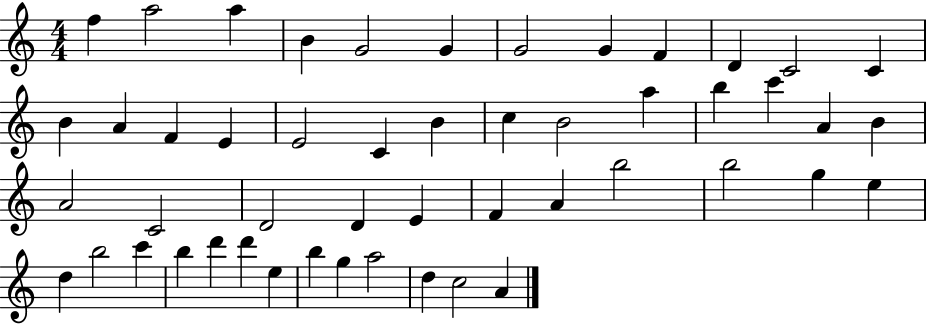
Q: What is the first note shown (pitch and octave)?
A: F5